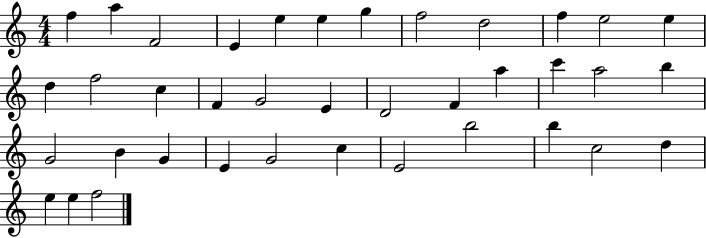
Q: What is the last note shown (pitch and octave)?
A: F5